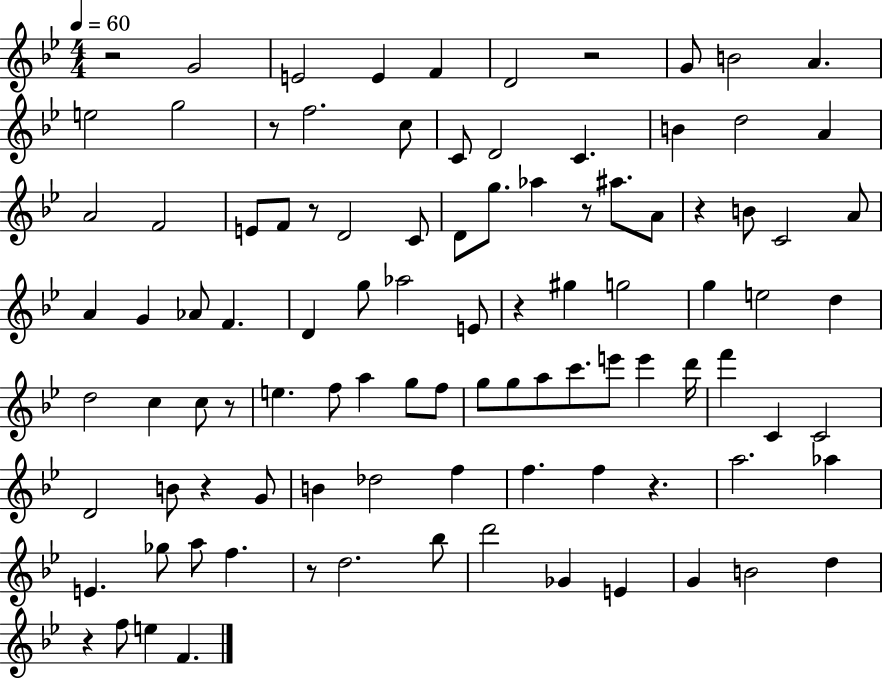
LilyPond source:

{
  \clef treble
  \numericTimeSignature
  \time 4/4
  \key bes \major
  \tempo 4 = 60
  r2 g'2 | e'2 e'4 f'4 | d'2 r2 | g'8 b'2 a'4. | \break e''2 g''2 | r8 f''2. c''8 | c'8 d'2 c'4. | b'4 d''2 a'4 | \break a'2 f'2 | e'8 f'8 r8 d'2 c'8 | d'8 g''8. aes''4 r8 ais''8. a'8 | r4 b'8 c'2 a'8 | \break a'4 g'4 aes'8 f'4. | d'4 g''8 aes''2 e'8 | r4 gis''4 g''2 | g''4 e''2 d''4 | \break d''2 c''4 c''8 r8 | e''4. f''8 a''4 g''8 f''8 | g''8 g''8 a''8 c'''8. e'''8 e'''4 d'''16 | f'''4 c'4 c'2 | \break d'2 b'8 r4 g'8 | b'4 des''2 f''4 | f''4. f''4 r4. | a''2. aes''4 | \break e'4. ges''8 a''8 f''4. | r8 d''2. bes''8 | d'''2 ges'4 e'4 | g'4 b'2 d''4 | \break r4 f''8 e''4 f'4. | \bar "|."
}